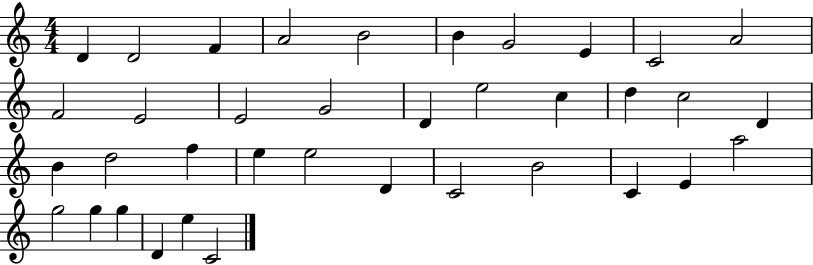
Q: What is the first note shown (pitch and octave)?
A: D4